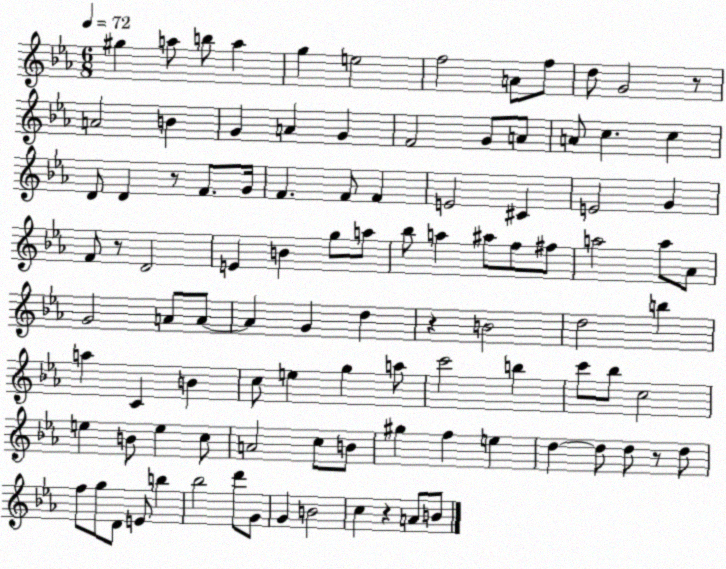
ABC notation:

X:1
T:
M:6/8
L:1/8
Q:1/4=72
K:Eb
^g2 =a =b =a2 | g2 =e4 | f4 =A f | d G4 z |
=A4 =B2 | G2 =A2 G2 | F4 G =A | =A c3 c2 |
D D2 z F3/2 G/2 | F3 F F2 | =E4 ^C2 | =E4 G2 |
F z D4 | =E2 =B2 g =a | b =a2 ^a f ^f | =a4 =a _A |
G4 =A =A- | =A2 G2 d2 | z2 =B4 | d4 =b2 |
=a2 C2 =B2 | c =e2 g2 =a | c'4 =b2 | c' b c4 |
=e2 =B =e2 c | =A4 c =B | ^g2 f2 =e2 | d2- d d z d |
f g D =E =b2 | b4 d' G | G2 =B4 | c2 z2 =A =B |]